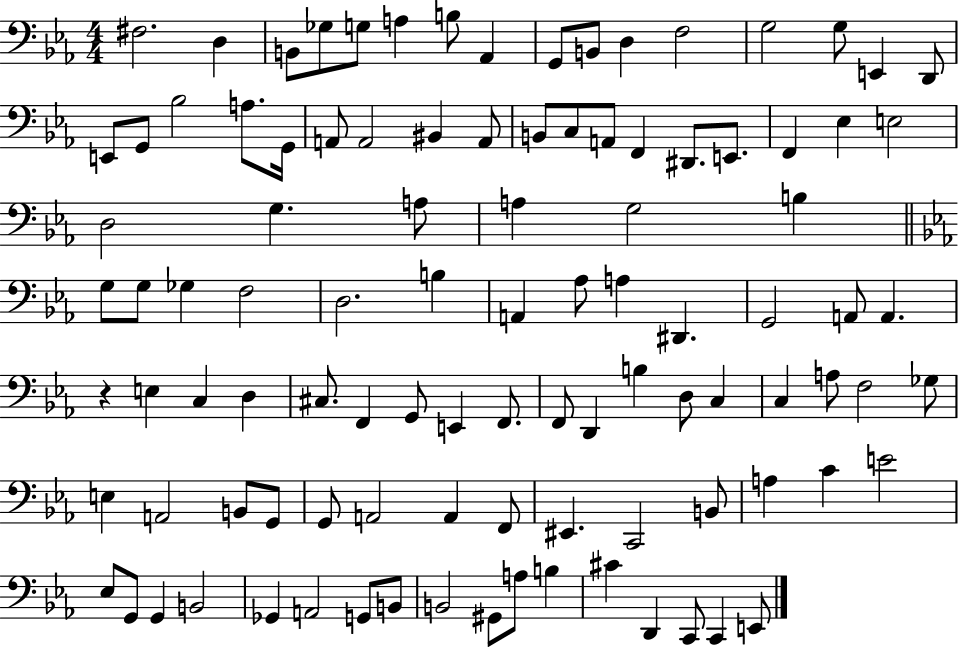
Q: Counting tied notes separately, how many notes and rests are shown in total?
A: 102